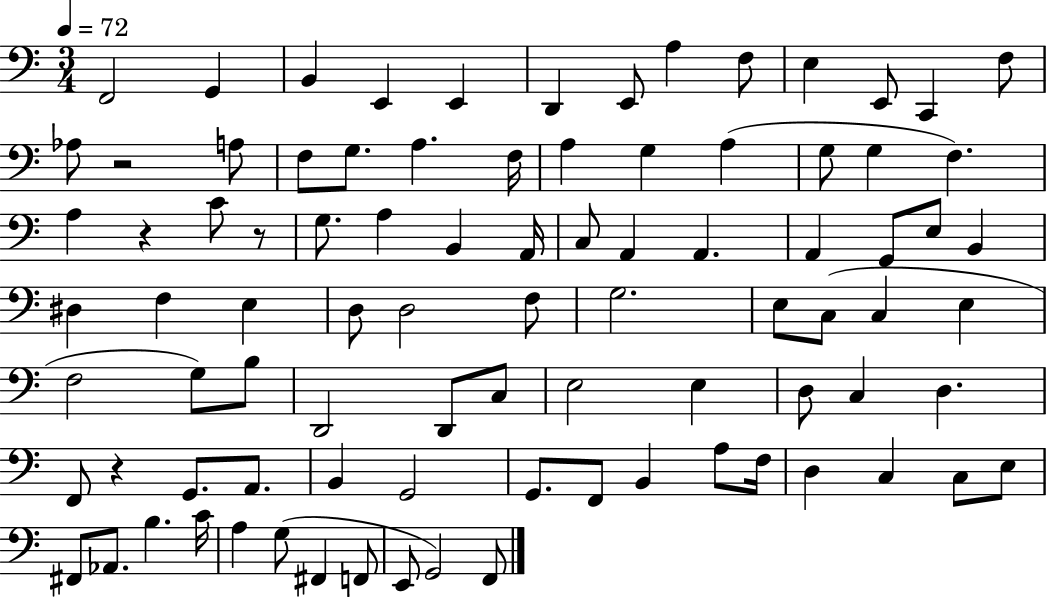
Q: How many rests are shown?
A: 4